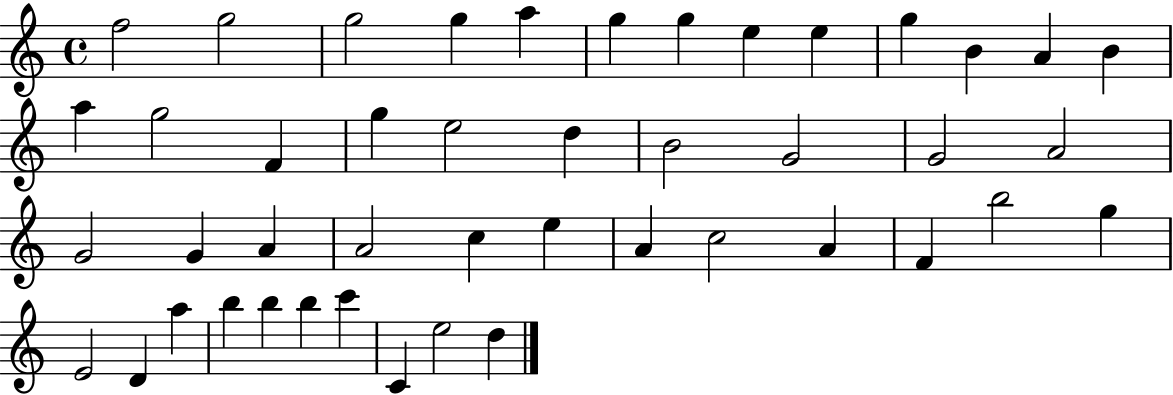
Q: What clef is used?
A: treble